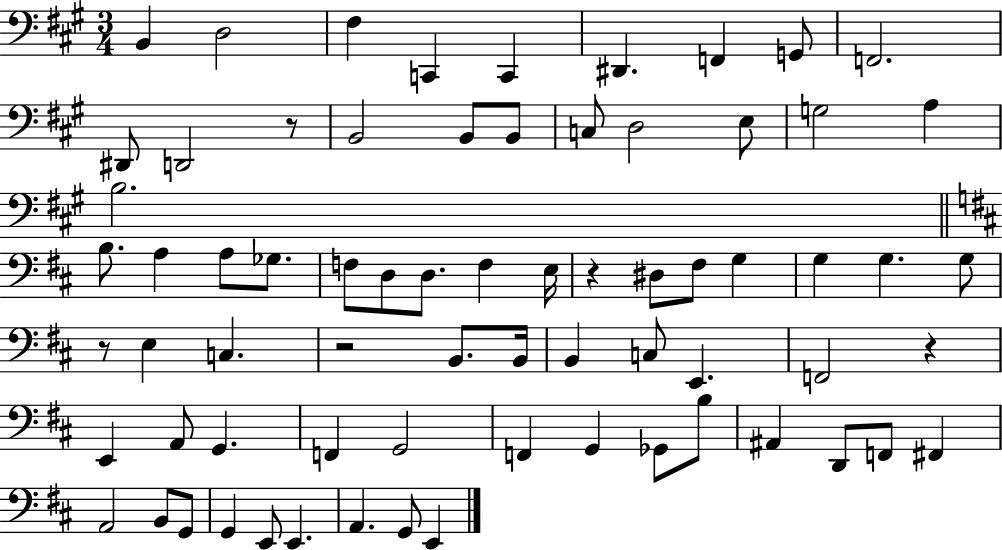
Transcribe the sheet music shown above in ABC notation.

X:1
T:
M:3/4
L:1/8
K:A clef=bass
B,,2 D,4 | F,2 =C,,2 =C,,2 | ^D,,3 =F,,2 =G,, | =F,,6 |
^D,, =D,,4 z | B,,4 B,, B,, | =C, D,4 E, | =G,4 A,2 |
B,6 ||
K:Bm clef=bass
B,3/2 A,2 A, _G,3/2 | =F, D, D,3/2 =F,2 E,/2 | z2 ^D, F, G,2 | G,2 G,3 G, |
z E,2 =C,3 | z4 B,,3/2 B,,/2 | B,,2 =C, E,,3 | =F,,4 z2 |
E,,2 A,, G,,3 | =F,,2 G,,4 | =F,,2 G,,2 _G,, B, | ^A,,2 D,, =F,, ^F,,2 |
A,,4 B,, G,, | G,,2 E,, E,,3 | A,,3 G,, E,,2 |]